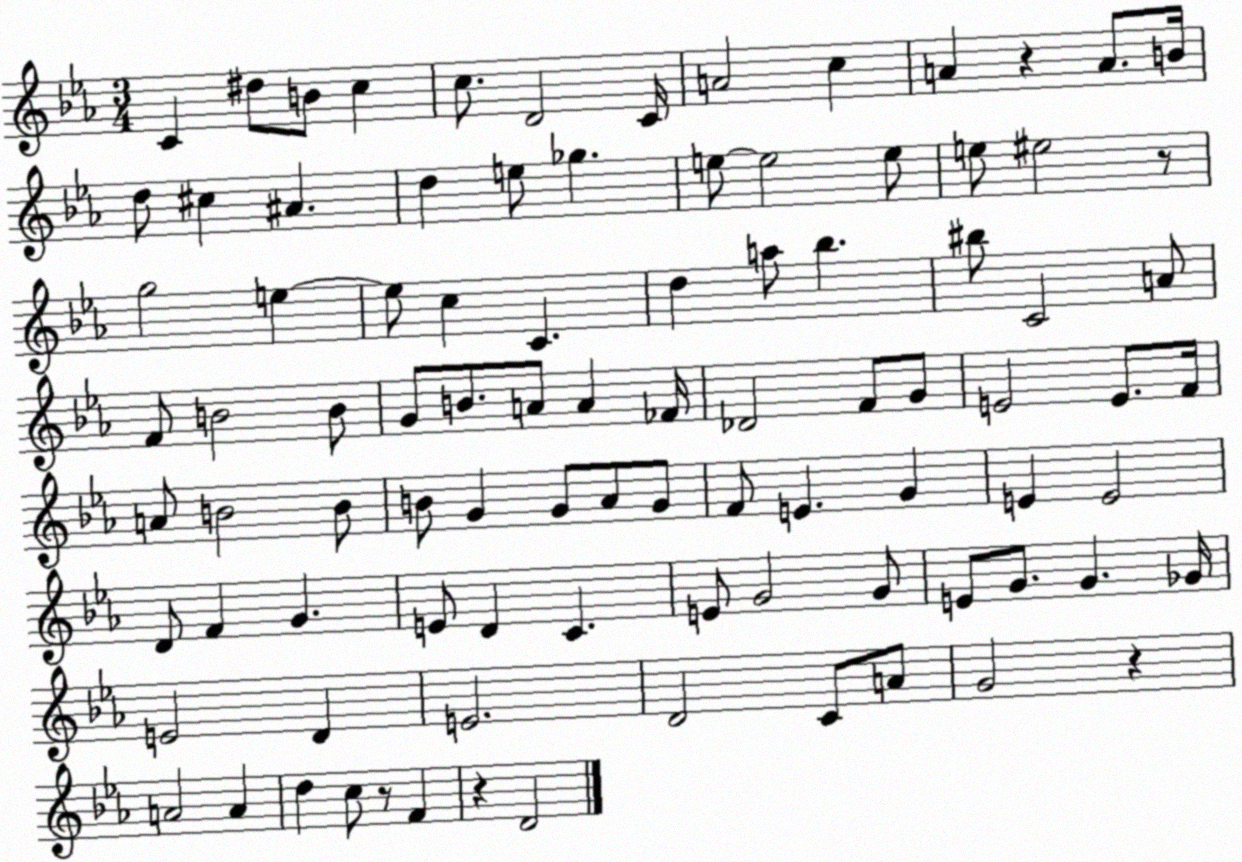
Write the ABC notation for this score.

X:1
T:
M:3/4
L:1/8
K:Eb
C2 ^d =B c2 | c3/2 D4 C/2 | =A4 c2 | =A2 z2 =A3/2 =B/2 |
d ^c2 ^A3 | d2 =e _g3 | =e- =e4 =e | =e ^e4 z |
g4 =e2- | =e c2 C3 | d2 =a b3 | ^b C4 =A |
F =B4 =B | G =B3/2 =A =A2 _F/2 | _D4 F G | =E4 =E3/2 F/2 |
=A =B4 =B | =B G2 G A G | F =E3 G2 | =E2 =E4 |
D F2 G3 | =E D2 C3 | =E G4 G | =E G3/2 G3 _G/2 |
=E4 D2 | =E6 | D4 C =A | G4 z2 |
=A4 =A2 | d2 c z F2 | z2 D4 |]